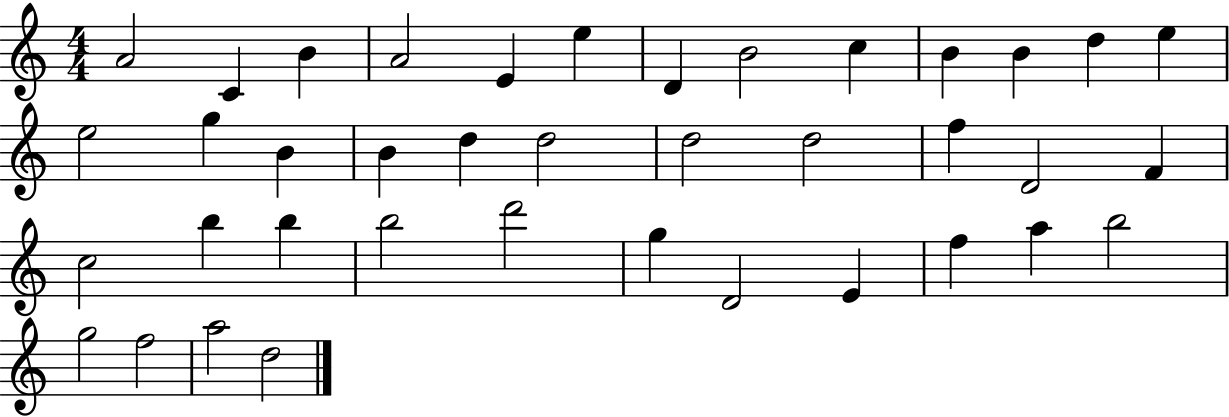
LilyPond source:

{
  \clef treble
  \numericTimeSignature
  \time 4/4
  \key c \major
  a'2 c'4 b'4 | a'2 e'4 e''4 | d'4 b'2 c''4 | b'4 b'4 d''4 e''4 | \break e''2 g''4 b'4 | b'4 d''4 d''2 | d''2 d''2 | f''4 d'2 f'4 | \break c''2 b''4 b''4 | b''2 d'''2 | g''4 d'2 e'4 | f''4 a''4 b''2 | \break g''2 f''2 | a''2 d''2 | \bar "|."
}